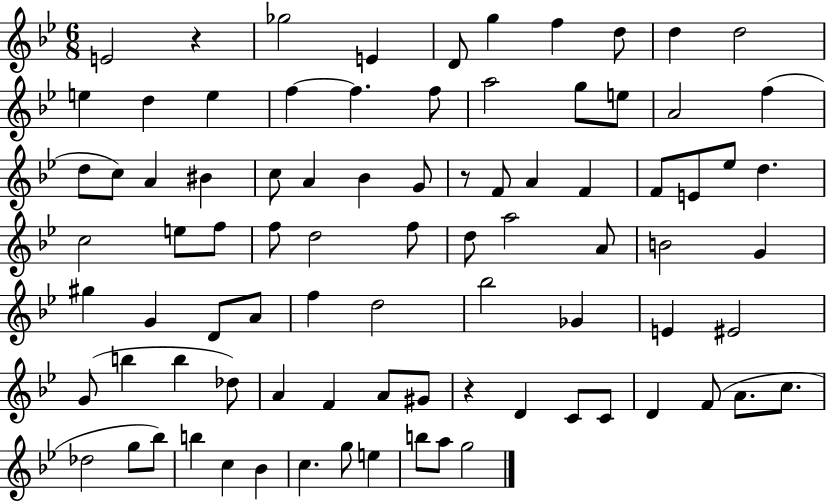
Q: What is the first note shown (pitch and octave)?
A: E4